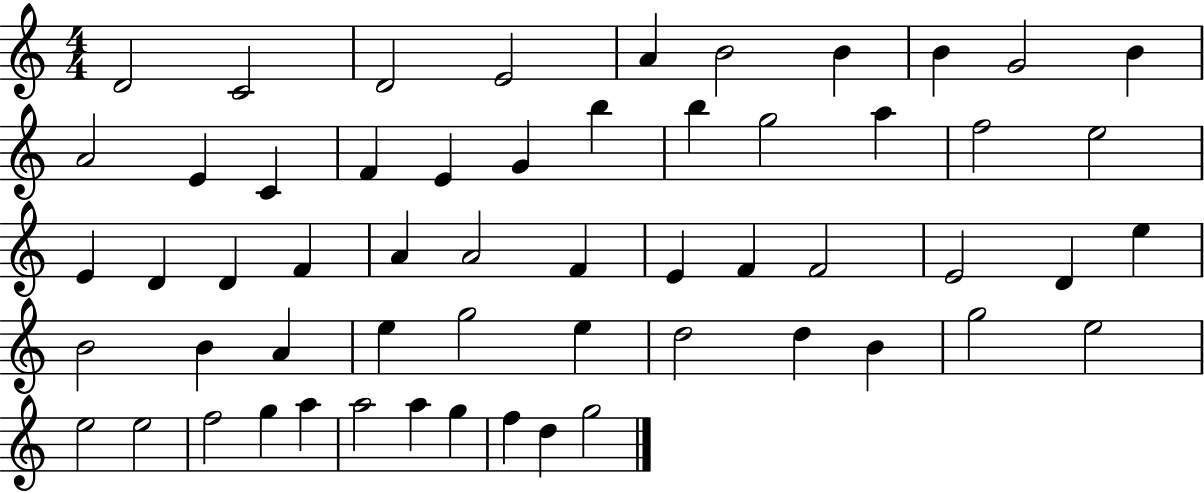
{
  \clef treble
  \numericTimeSignature
  \time 4/4
  \key c \major
  d'2 c'2 | d'2 e'2 | a'4 b'2 b'4 | b'4 g'2 b'4 | \break a'2 e'4 c'4 | f'4 e'4 g'4 b''4 | b''4 g''2 a''4 | f''2 e''2 | \break e'4 d'4 d'4 f'4 | a'4 a'2 f'4 | e'4 f'4 f'2 | e'2 d'4 e''4 | \break b'2 b'4 a'4 | e''4 g''2 e''4 | d''2 d''4 b'4 | g''2 e''2 | \break e''2 e''2 | f''2 g''4 a''4 | a''2 a''4 g''4 | f''4 d''4 g''2 | \break \bar "|."
}